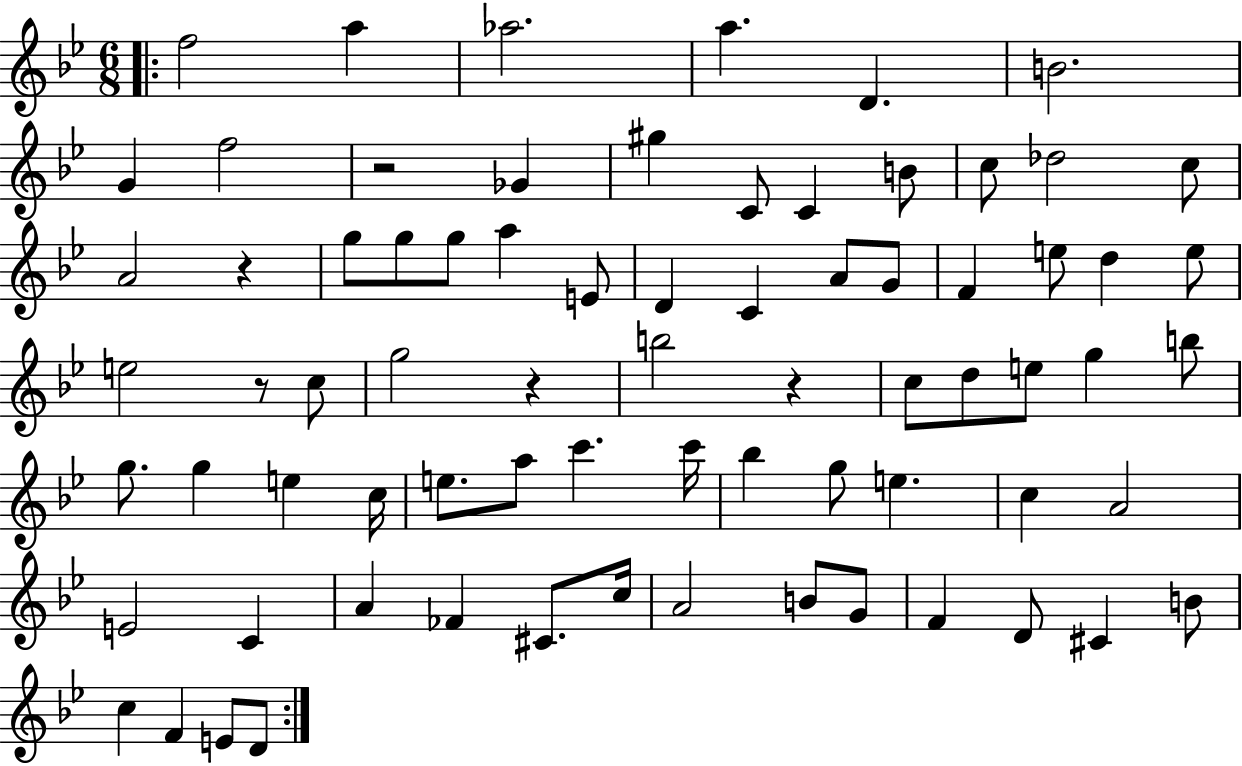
{
  \clef treble
  \numericTimeSignature
  \time 6/8
  \key bes \major
  \repeat volta 2 { \bar ".|:" f''2 a''4 | aes''2. | a''4. d'4. | b'2. | \break g'4 f''2 | r2 ges'4 | gis''4 c'8 c'4 b'8 | c''8 des''2 c''8 | \break a'2 r4 | g''8 g''8 g''8 a''4 e'8 | d'4 c'4 a'8 g'8 | f'4 e''8 d''4 e''8 | \break e''2 r8 c''8 | g''2 r4 | b''2 r4 | c''8 d''8 e''8 g''4 b''8 | \break g''8. g''4 e''4 c''16 | e''8. a''8 c'''4. c'''16 | bes''4 g''8 e''4. | c''4 a'2 | \break e'2 c'4 | a'4 fes'4 cis'8. c''16 | a'2 b'8 g'8 | f'4 d'8 cis'4 b'8 | \break c''4 f'4 e'8 d'8 | }
}